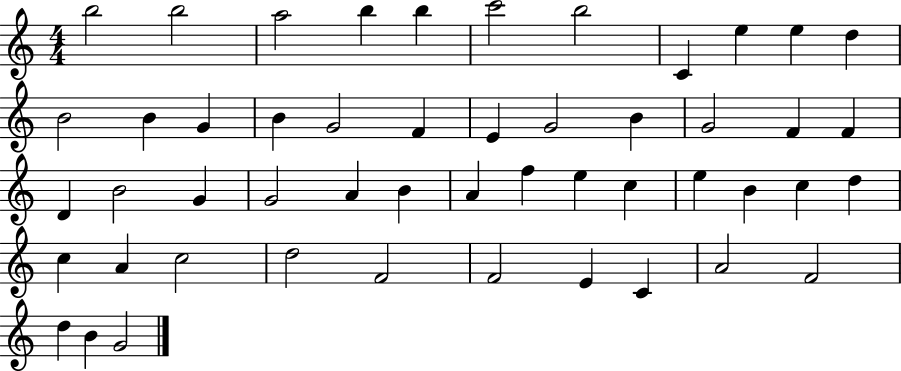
B5/h B5/h A5/h B5/q B5/q C6/h B5/h C4/q E5/q E5/q D5/q B4/h B4/q G4/q B4/q G4/h F4/q E4/q G4/h B4/q G4/h F4/q F4/q D4/q B4/h G4/q G4/h A4/q B4/q A4/q F5/q E5/q C5/q E5/q B4/q C5/q D5/q C5/q A4/q C5/h D5/h F4/h F4/h E4/q C4/q A4/h F4/h D5/q B4/q G4/h